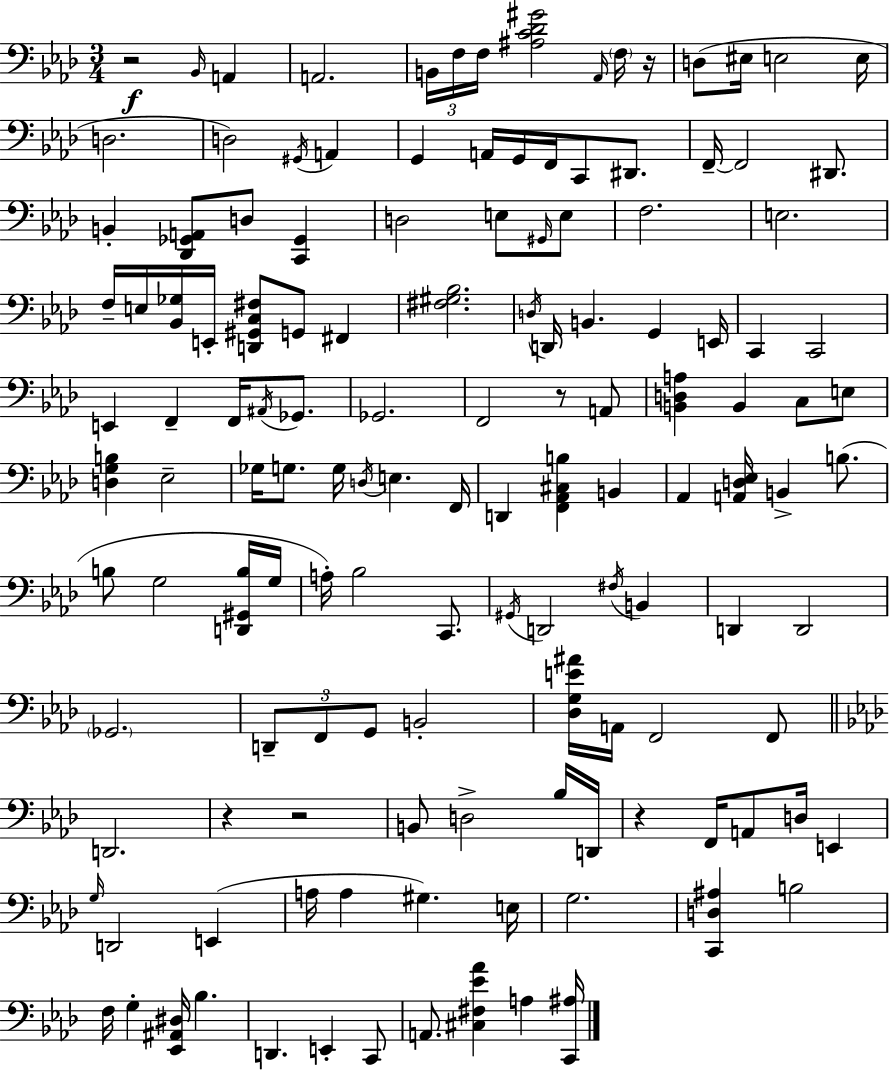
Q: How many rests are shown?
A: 6